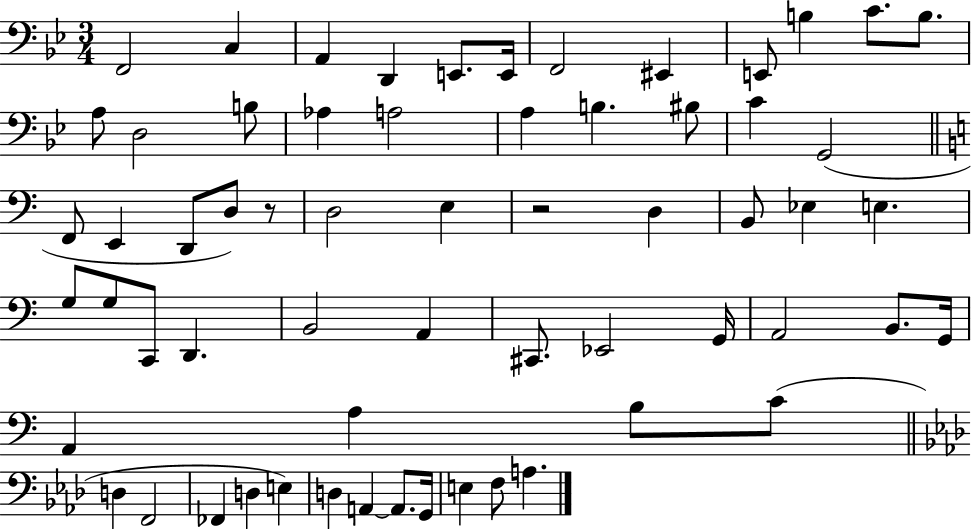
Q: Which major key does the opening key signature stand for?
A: Bb major